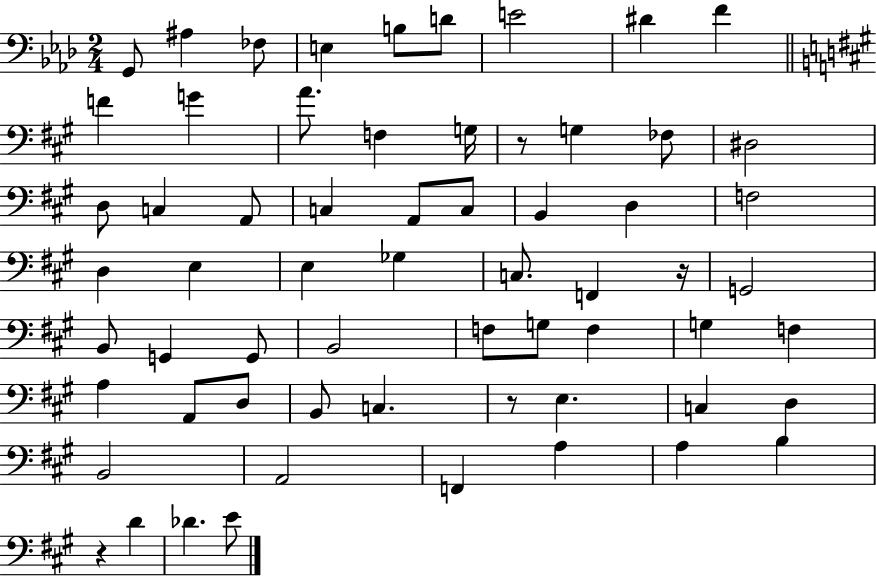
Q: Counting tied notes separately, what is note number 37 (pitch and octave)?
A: B2